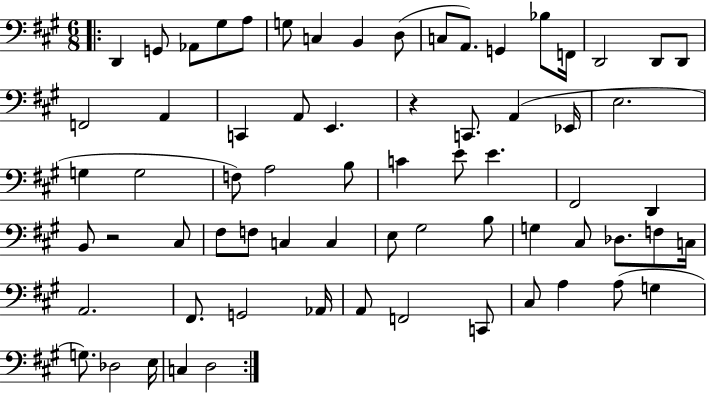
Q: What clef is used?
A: bass